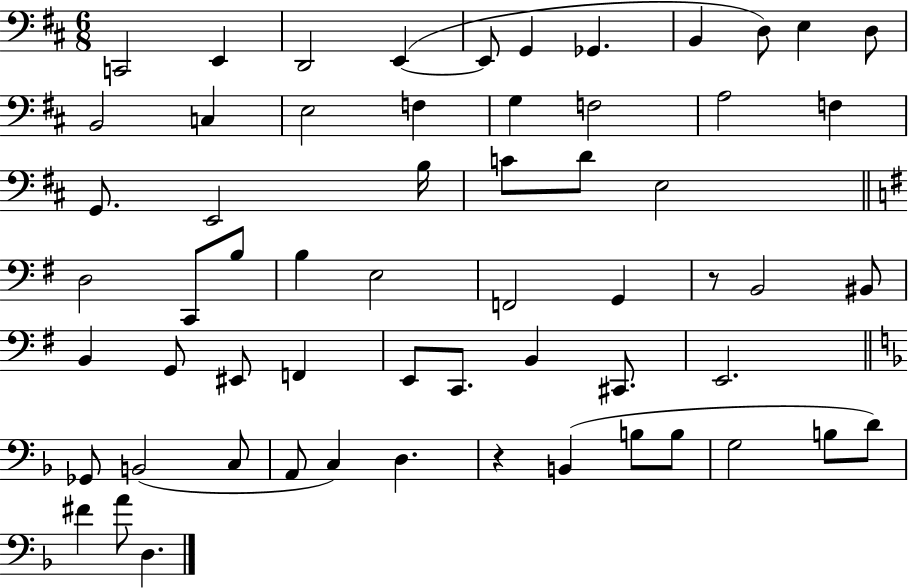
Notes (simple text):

C2/h E2/q D2/h E2/q E2/e G2/q Gb2/q. B2/q D3/e E3/q D3/e B2/h C3/q E3/h F3/q G3/q F3/h A3/h F3/q G2/e. E2/h B3/s C4/e D4/e E3/h D3/h C2/e B3/e B3/q E3/h F2/h G2/q R/e B2/h B#2/e B2/q G2/e E#2/e F2/q E2/e C2/e. B2/q C#2/e. E2/h. Gb2/e B2/h C3/e A2/e C3/q D3/q. R/q B2/q B3/e B3/e G3/h B3/e D4/e F#4/q A4/e D3/q.